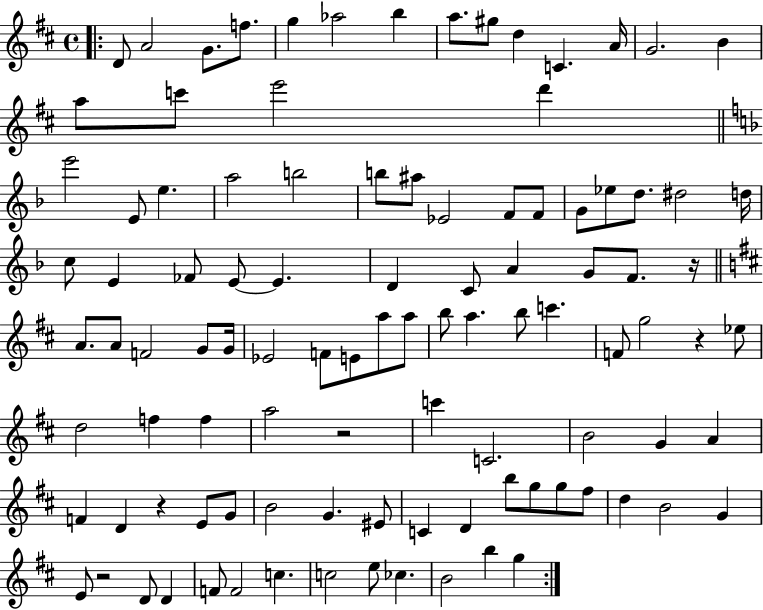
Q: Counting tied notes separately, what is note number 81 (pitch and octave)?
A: G5